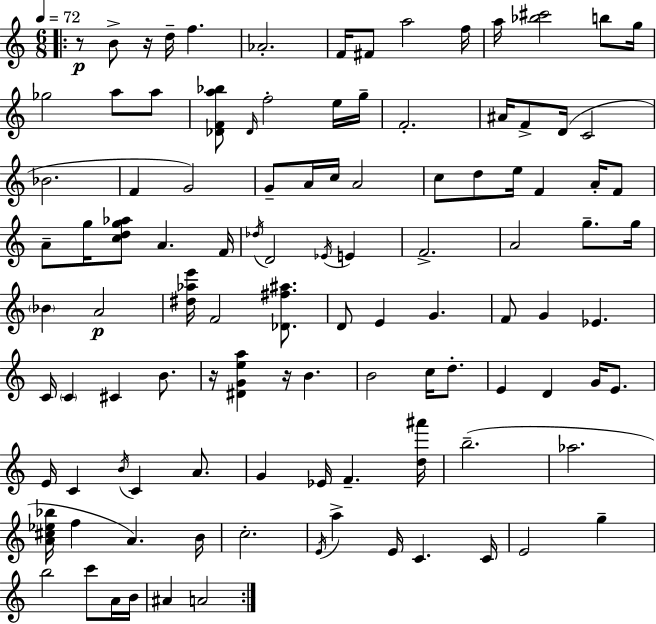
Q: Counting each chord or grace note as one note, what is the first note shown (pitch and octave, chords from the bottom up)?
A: B4